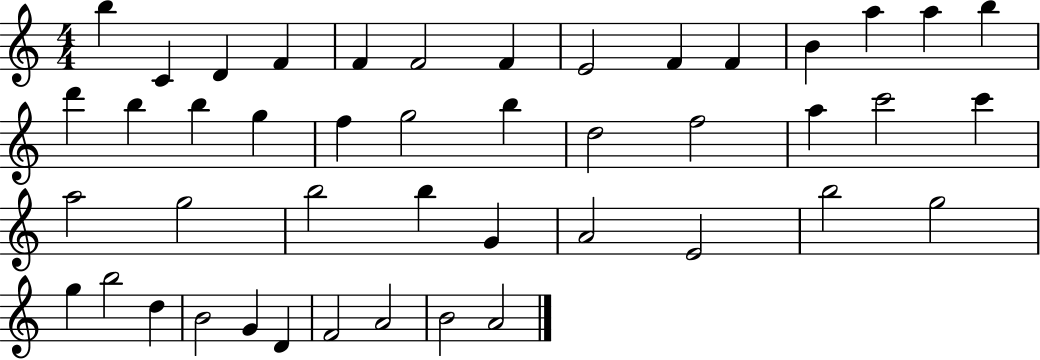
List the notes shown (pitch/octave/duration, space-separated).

B5/q C4/q D4/q F4/q F4/q F4/h F4/q E4/h F4/q F4/q B4/q A5/q A5/q B5/q D6/q B5/q B5/q G5/q F5/q G5/h B5/q D5/h F5/h A5/q C6/h C6/q A5/h G5/h B5/h B5/q G4/q A4/h E4/h B5/h G5/h G5/q B5/h D5/q B4/h G4/q D4/q F4/h A4/h B4/h A4/h